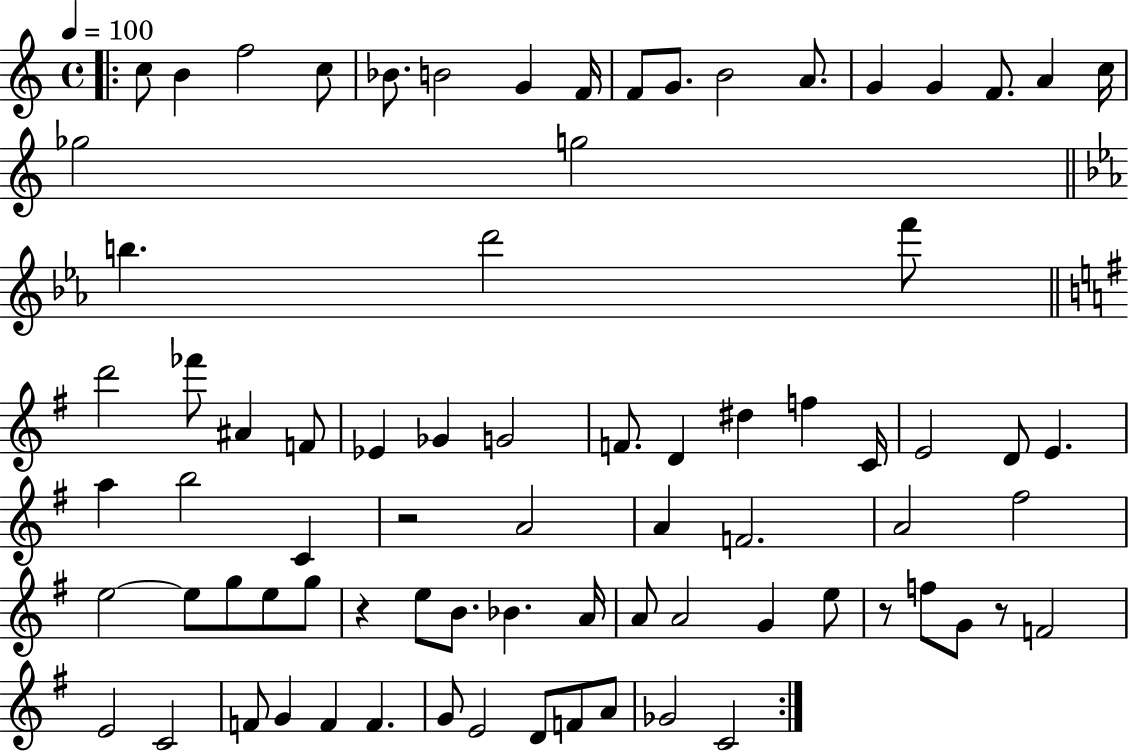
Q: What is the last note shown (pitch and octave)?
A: C4